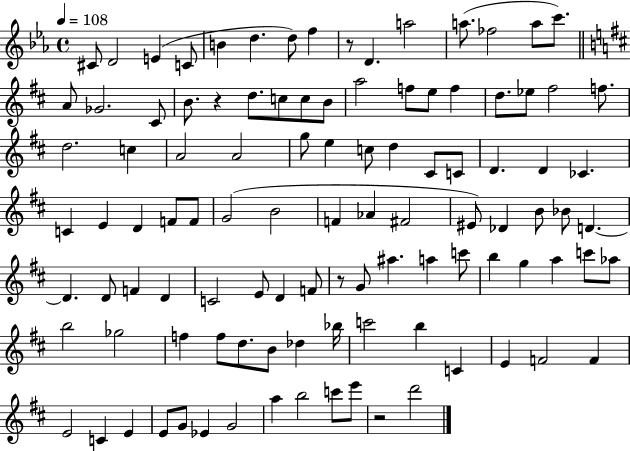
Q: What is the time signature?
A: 4/4